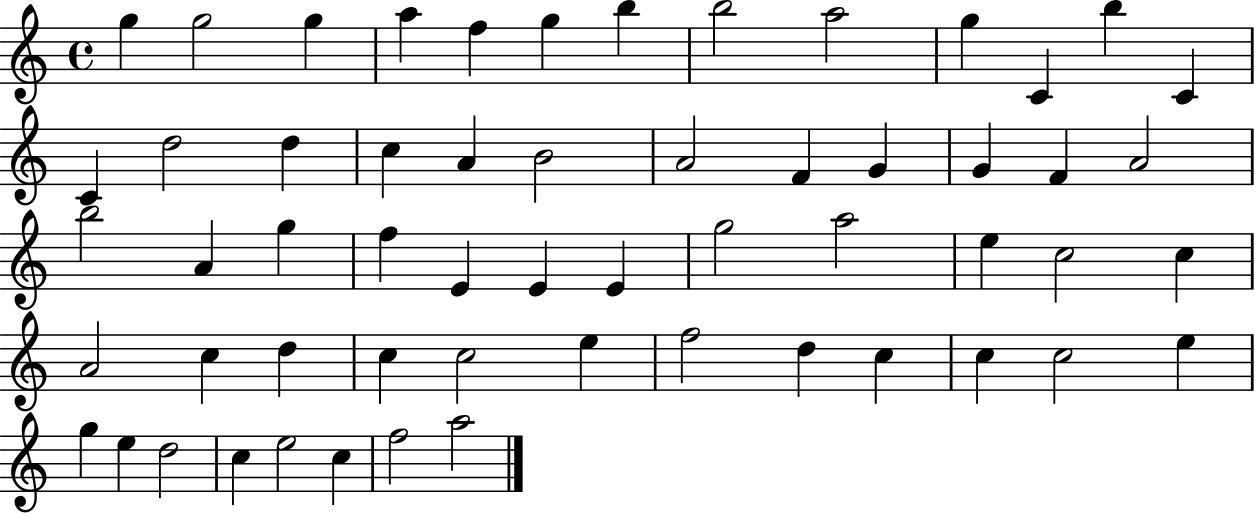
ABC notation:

X:1
T:
M:C
L:1/8
K:C
g2 g4 g2 | a2 f2 g2 b2 | b4 a4 | g2 C2 b2 C2 |
C2 d4 d2 | c2 A2 B4 | A4 F2 G2 | G2 F2 A4 |
b4 A2 g2 | f2 E2 E2 E2 | g4 a4 | e2 c4 c2 |
A4 c2 d2 | c2 c4 e2 | f4 d2 c2 | c2 c4 e2 |
g2 e2 d4 | c2 e4 c2 | f4 a4 |]